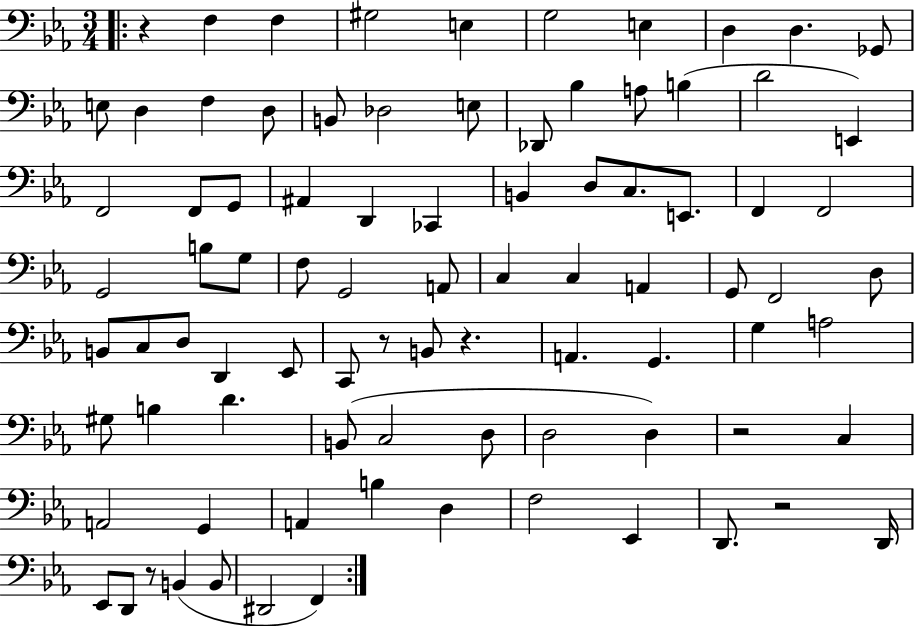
R/q F3/q F3/q G#3/h E3/q G3/h E3/q D3/q D3/q. Gb2/e E3/e D3/q F3/q D3/e B2/e Db3/h E3/e Db2/e Bb3/q A3/e B3/q D4/h E2/q F2/h F2/e G2/e A#2/q D2/q Cb2/q B2/q D3/e C3/e. E2/e. F2/q F2/h G2/h B3/e G3/e F3/e G2/h A2/e C3/q C3/q A2/q G2/e F2/h D3/e B2/e C3/e D3/e D2/q Eb2/e C2/e R/e B2/e R/q. A2/q. G2/q. G3/q A3/h G#3/e B3/q D4/q. B2/e C3/h D3/e D3/h D3/q R/h C3/q A2/h G2/q A2/q B3/q D3/q F3/h Eb2/q D2/e. R/h D2/s Eb2/e D2/e R/e B2/q B2/e D#2/h F2/q